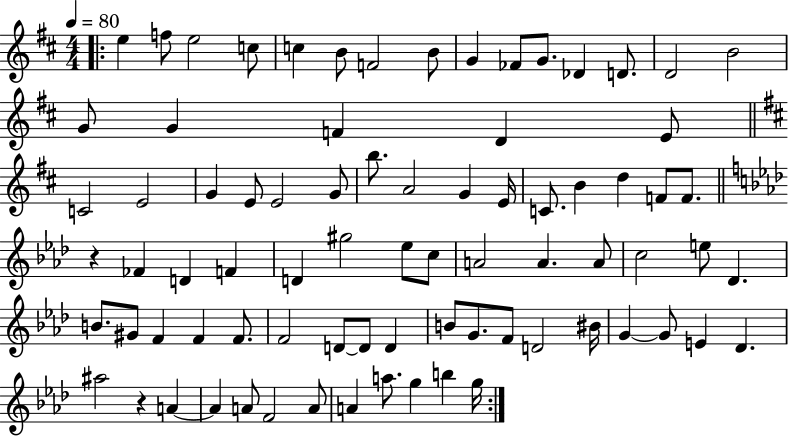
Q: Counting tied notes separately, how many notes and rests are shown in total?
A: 79